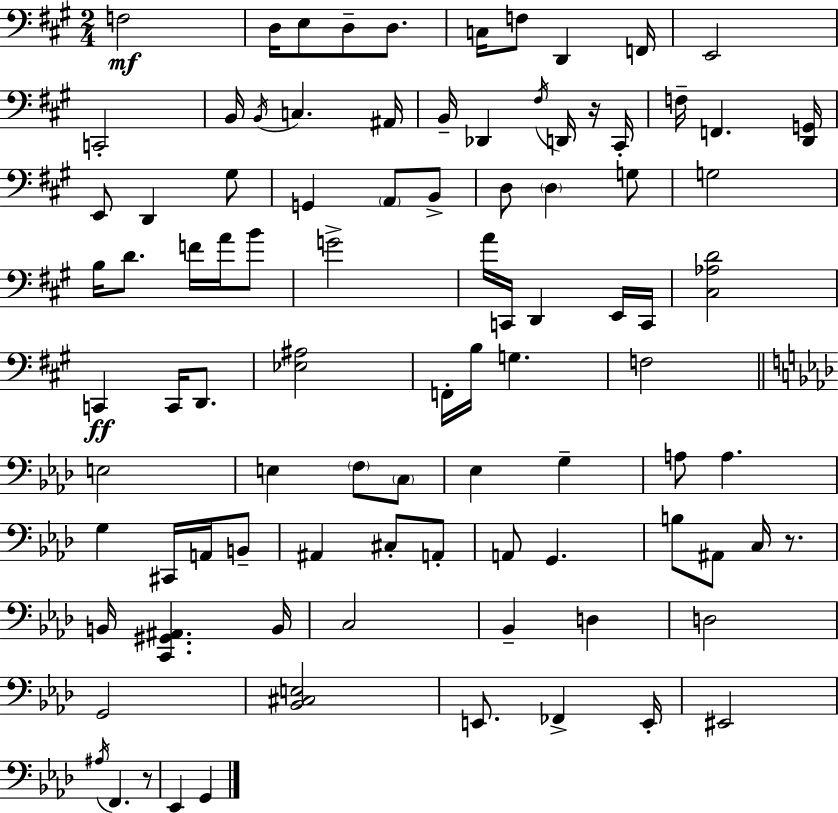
F3/h D3/s E3/e D3/e D3/e. C3/s F3/e D2/q F2/s E2/h C2/h B2/s {B2/s} C3/q. A#2/s B2/s Db2/q {F#3/s} D2/s R/s C#2/s F3/s F2/q. [D2,G2]/s E2/e D2/q G#3/e G2/q A2/e B2/e D3/e D3/q G3/e G3/h B3/s D4/e. F4/s A4/s B4/e G4/h A4/s C2/s D2/q E2/s C2/s [C#3,Ab3,D4]/h C2/q C2/s D2/e. [Eb3,A#3]/h F2/s B3/s G3/q. F3/h E3/h E3/q F3/e C3/e Eb3/q G3/q A3/e A3/q. G3/q C#2/s A2/s B2/e A#2/q C#3/e A2/e A2/e G2/q. B3/e A#2/e C3/s R/e. B2/s [C2,G#2,A#2]/q. B2/s C3/h Bb2/q D3/q D3/h G2/h [Bb2,C#3,E3]/h E2/e. Fb2/q E2/s E#2/h {A#3/s} F2/q. R/e Eb2/q G2/q